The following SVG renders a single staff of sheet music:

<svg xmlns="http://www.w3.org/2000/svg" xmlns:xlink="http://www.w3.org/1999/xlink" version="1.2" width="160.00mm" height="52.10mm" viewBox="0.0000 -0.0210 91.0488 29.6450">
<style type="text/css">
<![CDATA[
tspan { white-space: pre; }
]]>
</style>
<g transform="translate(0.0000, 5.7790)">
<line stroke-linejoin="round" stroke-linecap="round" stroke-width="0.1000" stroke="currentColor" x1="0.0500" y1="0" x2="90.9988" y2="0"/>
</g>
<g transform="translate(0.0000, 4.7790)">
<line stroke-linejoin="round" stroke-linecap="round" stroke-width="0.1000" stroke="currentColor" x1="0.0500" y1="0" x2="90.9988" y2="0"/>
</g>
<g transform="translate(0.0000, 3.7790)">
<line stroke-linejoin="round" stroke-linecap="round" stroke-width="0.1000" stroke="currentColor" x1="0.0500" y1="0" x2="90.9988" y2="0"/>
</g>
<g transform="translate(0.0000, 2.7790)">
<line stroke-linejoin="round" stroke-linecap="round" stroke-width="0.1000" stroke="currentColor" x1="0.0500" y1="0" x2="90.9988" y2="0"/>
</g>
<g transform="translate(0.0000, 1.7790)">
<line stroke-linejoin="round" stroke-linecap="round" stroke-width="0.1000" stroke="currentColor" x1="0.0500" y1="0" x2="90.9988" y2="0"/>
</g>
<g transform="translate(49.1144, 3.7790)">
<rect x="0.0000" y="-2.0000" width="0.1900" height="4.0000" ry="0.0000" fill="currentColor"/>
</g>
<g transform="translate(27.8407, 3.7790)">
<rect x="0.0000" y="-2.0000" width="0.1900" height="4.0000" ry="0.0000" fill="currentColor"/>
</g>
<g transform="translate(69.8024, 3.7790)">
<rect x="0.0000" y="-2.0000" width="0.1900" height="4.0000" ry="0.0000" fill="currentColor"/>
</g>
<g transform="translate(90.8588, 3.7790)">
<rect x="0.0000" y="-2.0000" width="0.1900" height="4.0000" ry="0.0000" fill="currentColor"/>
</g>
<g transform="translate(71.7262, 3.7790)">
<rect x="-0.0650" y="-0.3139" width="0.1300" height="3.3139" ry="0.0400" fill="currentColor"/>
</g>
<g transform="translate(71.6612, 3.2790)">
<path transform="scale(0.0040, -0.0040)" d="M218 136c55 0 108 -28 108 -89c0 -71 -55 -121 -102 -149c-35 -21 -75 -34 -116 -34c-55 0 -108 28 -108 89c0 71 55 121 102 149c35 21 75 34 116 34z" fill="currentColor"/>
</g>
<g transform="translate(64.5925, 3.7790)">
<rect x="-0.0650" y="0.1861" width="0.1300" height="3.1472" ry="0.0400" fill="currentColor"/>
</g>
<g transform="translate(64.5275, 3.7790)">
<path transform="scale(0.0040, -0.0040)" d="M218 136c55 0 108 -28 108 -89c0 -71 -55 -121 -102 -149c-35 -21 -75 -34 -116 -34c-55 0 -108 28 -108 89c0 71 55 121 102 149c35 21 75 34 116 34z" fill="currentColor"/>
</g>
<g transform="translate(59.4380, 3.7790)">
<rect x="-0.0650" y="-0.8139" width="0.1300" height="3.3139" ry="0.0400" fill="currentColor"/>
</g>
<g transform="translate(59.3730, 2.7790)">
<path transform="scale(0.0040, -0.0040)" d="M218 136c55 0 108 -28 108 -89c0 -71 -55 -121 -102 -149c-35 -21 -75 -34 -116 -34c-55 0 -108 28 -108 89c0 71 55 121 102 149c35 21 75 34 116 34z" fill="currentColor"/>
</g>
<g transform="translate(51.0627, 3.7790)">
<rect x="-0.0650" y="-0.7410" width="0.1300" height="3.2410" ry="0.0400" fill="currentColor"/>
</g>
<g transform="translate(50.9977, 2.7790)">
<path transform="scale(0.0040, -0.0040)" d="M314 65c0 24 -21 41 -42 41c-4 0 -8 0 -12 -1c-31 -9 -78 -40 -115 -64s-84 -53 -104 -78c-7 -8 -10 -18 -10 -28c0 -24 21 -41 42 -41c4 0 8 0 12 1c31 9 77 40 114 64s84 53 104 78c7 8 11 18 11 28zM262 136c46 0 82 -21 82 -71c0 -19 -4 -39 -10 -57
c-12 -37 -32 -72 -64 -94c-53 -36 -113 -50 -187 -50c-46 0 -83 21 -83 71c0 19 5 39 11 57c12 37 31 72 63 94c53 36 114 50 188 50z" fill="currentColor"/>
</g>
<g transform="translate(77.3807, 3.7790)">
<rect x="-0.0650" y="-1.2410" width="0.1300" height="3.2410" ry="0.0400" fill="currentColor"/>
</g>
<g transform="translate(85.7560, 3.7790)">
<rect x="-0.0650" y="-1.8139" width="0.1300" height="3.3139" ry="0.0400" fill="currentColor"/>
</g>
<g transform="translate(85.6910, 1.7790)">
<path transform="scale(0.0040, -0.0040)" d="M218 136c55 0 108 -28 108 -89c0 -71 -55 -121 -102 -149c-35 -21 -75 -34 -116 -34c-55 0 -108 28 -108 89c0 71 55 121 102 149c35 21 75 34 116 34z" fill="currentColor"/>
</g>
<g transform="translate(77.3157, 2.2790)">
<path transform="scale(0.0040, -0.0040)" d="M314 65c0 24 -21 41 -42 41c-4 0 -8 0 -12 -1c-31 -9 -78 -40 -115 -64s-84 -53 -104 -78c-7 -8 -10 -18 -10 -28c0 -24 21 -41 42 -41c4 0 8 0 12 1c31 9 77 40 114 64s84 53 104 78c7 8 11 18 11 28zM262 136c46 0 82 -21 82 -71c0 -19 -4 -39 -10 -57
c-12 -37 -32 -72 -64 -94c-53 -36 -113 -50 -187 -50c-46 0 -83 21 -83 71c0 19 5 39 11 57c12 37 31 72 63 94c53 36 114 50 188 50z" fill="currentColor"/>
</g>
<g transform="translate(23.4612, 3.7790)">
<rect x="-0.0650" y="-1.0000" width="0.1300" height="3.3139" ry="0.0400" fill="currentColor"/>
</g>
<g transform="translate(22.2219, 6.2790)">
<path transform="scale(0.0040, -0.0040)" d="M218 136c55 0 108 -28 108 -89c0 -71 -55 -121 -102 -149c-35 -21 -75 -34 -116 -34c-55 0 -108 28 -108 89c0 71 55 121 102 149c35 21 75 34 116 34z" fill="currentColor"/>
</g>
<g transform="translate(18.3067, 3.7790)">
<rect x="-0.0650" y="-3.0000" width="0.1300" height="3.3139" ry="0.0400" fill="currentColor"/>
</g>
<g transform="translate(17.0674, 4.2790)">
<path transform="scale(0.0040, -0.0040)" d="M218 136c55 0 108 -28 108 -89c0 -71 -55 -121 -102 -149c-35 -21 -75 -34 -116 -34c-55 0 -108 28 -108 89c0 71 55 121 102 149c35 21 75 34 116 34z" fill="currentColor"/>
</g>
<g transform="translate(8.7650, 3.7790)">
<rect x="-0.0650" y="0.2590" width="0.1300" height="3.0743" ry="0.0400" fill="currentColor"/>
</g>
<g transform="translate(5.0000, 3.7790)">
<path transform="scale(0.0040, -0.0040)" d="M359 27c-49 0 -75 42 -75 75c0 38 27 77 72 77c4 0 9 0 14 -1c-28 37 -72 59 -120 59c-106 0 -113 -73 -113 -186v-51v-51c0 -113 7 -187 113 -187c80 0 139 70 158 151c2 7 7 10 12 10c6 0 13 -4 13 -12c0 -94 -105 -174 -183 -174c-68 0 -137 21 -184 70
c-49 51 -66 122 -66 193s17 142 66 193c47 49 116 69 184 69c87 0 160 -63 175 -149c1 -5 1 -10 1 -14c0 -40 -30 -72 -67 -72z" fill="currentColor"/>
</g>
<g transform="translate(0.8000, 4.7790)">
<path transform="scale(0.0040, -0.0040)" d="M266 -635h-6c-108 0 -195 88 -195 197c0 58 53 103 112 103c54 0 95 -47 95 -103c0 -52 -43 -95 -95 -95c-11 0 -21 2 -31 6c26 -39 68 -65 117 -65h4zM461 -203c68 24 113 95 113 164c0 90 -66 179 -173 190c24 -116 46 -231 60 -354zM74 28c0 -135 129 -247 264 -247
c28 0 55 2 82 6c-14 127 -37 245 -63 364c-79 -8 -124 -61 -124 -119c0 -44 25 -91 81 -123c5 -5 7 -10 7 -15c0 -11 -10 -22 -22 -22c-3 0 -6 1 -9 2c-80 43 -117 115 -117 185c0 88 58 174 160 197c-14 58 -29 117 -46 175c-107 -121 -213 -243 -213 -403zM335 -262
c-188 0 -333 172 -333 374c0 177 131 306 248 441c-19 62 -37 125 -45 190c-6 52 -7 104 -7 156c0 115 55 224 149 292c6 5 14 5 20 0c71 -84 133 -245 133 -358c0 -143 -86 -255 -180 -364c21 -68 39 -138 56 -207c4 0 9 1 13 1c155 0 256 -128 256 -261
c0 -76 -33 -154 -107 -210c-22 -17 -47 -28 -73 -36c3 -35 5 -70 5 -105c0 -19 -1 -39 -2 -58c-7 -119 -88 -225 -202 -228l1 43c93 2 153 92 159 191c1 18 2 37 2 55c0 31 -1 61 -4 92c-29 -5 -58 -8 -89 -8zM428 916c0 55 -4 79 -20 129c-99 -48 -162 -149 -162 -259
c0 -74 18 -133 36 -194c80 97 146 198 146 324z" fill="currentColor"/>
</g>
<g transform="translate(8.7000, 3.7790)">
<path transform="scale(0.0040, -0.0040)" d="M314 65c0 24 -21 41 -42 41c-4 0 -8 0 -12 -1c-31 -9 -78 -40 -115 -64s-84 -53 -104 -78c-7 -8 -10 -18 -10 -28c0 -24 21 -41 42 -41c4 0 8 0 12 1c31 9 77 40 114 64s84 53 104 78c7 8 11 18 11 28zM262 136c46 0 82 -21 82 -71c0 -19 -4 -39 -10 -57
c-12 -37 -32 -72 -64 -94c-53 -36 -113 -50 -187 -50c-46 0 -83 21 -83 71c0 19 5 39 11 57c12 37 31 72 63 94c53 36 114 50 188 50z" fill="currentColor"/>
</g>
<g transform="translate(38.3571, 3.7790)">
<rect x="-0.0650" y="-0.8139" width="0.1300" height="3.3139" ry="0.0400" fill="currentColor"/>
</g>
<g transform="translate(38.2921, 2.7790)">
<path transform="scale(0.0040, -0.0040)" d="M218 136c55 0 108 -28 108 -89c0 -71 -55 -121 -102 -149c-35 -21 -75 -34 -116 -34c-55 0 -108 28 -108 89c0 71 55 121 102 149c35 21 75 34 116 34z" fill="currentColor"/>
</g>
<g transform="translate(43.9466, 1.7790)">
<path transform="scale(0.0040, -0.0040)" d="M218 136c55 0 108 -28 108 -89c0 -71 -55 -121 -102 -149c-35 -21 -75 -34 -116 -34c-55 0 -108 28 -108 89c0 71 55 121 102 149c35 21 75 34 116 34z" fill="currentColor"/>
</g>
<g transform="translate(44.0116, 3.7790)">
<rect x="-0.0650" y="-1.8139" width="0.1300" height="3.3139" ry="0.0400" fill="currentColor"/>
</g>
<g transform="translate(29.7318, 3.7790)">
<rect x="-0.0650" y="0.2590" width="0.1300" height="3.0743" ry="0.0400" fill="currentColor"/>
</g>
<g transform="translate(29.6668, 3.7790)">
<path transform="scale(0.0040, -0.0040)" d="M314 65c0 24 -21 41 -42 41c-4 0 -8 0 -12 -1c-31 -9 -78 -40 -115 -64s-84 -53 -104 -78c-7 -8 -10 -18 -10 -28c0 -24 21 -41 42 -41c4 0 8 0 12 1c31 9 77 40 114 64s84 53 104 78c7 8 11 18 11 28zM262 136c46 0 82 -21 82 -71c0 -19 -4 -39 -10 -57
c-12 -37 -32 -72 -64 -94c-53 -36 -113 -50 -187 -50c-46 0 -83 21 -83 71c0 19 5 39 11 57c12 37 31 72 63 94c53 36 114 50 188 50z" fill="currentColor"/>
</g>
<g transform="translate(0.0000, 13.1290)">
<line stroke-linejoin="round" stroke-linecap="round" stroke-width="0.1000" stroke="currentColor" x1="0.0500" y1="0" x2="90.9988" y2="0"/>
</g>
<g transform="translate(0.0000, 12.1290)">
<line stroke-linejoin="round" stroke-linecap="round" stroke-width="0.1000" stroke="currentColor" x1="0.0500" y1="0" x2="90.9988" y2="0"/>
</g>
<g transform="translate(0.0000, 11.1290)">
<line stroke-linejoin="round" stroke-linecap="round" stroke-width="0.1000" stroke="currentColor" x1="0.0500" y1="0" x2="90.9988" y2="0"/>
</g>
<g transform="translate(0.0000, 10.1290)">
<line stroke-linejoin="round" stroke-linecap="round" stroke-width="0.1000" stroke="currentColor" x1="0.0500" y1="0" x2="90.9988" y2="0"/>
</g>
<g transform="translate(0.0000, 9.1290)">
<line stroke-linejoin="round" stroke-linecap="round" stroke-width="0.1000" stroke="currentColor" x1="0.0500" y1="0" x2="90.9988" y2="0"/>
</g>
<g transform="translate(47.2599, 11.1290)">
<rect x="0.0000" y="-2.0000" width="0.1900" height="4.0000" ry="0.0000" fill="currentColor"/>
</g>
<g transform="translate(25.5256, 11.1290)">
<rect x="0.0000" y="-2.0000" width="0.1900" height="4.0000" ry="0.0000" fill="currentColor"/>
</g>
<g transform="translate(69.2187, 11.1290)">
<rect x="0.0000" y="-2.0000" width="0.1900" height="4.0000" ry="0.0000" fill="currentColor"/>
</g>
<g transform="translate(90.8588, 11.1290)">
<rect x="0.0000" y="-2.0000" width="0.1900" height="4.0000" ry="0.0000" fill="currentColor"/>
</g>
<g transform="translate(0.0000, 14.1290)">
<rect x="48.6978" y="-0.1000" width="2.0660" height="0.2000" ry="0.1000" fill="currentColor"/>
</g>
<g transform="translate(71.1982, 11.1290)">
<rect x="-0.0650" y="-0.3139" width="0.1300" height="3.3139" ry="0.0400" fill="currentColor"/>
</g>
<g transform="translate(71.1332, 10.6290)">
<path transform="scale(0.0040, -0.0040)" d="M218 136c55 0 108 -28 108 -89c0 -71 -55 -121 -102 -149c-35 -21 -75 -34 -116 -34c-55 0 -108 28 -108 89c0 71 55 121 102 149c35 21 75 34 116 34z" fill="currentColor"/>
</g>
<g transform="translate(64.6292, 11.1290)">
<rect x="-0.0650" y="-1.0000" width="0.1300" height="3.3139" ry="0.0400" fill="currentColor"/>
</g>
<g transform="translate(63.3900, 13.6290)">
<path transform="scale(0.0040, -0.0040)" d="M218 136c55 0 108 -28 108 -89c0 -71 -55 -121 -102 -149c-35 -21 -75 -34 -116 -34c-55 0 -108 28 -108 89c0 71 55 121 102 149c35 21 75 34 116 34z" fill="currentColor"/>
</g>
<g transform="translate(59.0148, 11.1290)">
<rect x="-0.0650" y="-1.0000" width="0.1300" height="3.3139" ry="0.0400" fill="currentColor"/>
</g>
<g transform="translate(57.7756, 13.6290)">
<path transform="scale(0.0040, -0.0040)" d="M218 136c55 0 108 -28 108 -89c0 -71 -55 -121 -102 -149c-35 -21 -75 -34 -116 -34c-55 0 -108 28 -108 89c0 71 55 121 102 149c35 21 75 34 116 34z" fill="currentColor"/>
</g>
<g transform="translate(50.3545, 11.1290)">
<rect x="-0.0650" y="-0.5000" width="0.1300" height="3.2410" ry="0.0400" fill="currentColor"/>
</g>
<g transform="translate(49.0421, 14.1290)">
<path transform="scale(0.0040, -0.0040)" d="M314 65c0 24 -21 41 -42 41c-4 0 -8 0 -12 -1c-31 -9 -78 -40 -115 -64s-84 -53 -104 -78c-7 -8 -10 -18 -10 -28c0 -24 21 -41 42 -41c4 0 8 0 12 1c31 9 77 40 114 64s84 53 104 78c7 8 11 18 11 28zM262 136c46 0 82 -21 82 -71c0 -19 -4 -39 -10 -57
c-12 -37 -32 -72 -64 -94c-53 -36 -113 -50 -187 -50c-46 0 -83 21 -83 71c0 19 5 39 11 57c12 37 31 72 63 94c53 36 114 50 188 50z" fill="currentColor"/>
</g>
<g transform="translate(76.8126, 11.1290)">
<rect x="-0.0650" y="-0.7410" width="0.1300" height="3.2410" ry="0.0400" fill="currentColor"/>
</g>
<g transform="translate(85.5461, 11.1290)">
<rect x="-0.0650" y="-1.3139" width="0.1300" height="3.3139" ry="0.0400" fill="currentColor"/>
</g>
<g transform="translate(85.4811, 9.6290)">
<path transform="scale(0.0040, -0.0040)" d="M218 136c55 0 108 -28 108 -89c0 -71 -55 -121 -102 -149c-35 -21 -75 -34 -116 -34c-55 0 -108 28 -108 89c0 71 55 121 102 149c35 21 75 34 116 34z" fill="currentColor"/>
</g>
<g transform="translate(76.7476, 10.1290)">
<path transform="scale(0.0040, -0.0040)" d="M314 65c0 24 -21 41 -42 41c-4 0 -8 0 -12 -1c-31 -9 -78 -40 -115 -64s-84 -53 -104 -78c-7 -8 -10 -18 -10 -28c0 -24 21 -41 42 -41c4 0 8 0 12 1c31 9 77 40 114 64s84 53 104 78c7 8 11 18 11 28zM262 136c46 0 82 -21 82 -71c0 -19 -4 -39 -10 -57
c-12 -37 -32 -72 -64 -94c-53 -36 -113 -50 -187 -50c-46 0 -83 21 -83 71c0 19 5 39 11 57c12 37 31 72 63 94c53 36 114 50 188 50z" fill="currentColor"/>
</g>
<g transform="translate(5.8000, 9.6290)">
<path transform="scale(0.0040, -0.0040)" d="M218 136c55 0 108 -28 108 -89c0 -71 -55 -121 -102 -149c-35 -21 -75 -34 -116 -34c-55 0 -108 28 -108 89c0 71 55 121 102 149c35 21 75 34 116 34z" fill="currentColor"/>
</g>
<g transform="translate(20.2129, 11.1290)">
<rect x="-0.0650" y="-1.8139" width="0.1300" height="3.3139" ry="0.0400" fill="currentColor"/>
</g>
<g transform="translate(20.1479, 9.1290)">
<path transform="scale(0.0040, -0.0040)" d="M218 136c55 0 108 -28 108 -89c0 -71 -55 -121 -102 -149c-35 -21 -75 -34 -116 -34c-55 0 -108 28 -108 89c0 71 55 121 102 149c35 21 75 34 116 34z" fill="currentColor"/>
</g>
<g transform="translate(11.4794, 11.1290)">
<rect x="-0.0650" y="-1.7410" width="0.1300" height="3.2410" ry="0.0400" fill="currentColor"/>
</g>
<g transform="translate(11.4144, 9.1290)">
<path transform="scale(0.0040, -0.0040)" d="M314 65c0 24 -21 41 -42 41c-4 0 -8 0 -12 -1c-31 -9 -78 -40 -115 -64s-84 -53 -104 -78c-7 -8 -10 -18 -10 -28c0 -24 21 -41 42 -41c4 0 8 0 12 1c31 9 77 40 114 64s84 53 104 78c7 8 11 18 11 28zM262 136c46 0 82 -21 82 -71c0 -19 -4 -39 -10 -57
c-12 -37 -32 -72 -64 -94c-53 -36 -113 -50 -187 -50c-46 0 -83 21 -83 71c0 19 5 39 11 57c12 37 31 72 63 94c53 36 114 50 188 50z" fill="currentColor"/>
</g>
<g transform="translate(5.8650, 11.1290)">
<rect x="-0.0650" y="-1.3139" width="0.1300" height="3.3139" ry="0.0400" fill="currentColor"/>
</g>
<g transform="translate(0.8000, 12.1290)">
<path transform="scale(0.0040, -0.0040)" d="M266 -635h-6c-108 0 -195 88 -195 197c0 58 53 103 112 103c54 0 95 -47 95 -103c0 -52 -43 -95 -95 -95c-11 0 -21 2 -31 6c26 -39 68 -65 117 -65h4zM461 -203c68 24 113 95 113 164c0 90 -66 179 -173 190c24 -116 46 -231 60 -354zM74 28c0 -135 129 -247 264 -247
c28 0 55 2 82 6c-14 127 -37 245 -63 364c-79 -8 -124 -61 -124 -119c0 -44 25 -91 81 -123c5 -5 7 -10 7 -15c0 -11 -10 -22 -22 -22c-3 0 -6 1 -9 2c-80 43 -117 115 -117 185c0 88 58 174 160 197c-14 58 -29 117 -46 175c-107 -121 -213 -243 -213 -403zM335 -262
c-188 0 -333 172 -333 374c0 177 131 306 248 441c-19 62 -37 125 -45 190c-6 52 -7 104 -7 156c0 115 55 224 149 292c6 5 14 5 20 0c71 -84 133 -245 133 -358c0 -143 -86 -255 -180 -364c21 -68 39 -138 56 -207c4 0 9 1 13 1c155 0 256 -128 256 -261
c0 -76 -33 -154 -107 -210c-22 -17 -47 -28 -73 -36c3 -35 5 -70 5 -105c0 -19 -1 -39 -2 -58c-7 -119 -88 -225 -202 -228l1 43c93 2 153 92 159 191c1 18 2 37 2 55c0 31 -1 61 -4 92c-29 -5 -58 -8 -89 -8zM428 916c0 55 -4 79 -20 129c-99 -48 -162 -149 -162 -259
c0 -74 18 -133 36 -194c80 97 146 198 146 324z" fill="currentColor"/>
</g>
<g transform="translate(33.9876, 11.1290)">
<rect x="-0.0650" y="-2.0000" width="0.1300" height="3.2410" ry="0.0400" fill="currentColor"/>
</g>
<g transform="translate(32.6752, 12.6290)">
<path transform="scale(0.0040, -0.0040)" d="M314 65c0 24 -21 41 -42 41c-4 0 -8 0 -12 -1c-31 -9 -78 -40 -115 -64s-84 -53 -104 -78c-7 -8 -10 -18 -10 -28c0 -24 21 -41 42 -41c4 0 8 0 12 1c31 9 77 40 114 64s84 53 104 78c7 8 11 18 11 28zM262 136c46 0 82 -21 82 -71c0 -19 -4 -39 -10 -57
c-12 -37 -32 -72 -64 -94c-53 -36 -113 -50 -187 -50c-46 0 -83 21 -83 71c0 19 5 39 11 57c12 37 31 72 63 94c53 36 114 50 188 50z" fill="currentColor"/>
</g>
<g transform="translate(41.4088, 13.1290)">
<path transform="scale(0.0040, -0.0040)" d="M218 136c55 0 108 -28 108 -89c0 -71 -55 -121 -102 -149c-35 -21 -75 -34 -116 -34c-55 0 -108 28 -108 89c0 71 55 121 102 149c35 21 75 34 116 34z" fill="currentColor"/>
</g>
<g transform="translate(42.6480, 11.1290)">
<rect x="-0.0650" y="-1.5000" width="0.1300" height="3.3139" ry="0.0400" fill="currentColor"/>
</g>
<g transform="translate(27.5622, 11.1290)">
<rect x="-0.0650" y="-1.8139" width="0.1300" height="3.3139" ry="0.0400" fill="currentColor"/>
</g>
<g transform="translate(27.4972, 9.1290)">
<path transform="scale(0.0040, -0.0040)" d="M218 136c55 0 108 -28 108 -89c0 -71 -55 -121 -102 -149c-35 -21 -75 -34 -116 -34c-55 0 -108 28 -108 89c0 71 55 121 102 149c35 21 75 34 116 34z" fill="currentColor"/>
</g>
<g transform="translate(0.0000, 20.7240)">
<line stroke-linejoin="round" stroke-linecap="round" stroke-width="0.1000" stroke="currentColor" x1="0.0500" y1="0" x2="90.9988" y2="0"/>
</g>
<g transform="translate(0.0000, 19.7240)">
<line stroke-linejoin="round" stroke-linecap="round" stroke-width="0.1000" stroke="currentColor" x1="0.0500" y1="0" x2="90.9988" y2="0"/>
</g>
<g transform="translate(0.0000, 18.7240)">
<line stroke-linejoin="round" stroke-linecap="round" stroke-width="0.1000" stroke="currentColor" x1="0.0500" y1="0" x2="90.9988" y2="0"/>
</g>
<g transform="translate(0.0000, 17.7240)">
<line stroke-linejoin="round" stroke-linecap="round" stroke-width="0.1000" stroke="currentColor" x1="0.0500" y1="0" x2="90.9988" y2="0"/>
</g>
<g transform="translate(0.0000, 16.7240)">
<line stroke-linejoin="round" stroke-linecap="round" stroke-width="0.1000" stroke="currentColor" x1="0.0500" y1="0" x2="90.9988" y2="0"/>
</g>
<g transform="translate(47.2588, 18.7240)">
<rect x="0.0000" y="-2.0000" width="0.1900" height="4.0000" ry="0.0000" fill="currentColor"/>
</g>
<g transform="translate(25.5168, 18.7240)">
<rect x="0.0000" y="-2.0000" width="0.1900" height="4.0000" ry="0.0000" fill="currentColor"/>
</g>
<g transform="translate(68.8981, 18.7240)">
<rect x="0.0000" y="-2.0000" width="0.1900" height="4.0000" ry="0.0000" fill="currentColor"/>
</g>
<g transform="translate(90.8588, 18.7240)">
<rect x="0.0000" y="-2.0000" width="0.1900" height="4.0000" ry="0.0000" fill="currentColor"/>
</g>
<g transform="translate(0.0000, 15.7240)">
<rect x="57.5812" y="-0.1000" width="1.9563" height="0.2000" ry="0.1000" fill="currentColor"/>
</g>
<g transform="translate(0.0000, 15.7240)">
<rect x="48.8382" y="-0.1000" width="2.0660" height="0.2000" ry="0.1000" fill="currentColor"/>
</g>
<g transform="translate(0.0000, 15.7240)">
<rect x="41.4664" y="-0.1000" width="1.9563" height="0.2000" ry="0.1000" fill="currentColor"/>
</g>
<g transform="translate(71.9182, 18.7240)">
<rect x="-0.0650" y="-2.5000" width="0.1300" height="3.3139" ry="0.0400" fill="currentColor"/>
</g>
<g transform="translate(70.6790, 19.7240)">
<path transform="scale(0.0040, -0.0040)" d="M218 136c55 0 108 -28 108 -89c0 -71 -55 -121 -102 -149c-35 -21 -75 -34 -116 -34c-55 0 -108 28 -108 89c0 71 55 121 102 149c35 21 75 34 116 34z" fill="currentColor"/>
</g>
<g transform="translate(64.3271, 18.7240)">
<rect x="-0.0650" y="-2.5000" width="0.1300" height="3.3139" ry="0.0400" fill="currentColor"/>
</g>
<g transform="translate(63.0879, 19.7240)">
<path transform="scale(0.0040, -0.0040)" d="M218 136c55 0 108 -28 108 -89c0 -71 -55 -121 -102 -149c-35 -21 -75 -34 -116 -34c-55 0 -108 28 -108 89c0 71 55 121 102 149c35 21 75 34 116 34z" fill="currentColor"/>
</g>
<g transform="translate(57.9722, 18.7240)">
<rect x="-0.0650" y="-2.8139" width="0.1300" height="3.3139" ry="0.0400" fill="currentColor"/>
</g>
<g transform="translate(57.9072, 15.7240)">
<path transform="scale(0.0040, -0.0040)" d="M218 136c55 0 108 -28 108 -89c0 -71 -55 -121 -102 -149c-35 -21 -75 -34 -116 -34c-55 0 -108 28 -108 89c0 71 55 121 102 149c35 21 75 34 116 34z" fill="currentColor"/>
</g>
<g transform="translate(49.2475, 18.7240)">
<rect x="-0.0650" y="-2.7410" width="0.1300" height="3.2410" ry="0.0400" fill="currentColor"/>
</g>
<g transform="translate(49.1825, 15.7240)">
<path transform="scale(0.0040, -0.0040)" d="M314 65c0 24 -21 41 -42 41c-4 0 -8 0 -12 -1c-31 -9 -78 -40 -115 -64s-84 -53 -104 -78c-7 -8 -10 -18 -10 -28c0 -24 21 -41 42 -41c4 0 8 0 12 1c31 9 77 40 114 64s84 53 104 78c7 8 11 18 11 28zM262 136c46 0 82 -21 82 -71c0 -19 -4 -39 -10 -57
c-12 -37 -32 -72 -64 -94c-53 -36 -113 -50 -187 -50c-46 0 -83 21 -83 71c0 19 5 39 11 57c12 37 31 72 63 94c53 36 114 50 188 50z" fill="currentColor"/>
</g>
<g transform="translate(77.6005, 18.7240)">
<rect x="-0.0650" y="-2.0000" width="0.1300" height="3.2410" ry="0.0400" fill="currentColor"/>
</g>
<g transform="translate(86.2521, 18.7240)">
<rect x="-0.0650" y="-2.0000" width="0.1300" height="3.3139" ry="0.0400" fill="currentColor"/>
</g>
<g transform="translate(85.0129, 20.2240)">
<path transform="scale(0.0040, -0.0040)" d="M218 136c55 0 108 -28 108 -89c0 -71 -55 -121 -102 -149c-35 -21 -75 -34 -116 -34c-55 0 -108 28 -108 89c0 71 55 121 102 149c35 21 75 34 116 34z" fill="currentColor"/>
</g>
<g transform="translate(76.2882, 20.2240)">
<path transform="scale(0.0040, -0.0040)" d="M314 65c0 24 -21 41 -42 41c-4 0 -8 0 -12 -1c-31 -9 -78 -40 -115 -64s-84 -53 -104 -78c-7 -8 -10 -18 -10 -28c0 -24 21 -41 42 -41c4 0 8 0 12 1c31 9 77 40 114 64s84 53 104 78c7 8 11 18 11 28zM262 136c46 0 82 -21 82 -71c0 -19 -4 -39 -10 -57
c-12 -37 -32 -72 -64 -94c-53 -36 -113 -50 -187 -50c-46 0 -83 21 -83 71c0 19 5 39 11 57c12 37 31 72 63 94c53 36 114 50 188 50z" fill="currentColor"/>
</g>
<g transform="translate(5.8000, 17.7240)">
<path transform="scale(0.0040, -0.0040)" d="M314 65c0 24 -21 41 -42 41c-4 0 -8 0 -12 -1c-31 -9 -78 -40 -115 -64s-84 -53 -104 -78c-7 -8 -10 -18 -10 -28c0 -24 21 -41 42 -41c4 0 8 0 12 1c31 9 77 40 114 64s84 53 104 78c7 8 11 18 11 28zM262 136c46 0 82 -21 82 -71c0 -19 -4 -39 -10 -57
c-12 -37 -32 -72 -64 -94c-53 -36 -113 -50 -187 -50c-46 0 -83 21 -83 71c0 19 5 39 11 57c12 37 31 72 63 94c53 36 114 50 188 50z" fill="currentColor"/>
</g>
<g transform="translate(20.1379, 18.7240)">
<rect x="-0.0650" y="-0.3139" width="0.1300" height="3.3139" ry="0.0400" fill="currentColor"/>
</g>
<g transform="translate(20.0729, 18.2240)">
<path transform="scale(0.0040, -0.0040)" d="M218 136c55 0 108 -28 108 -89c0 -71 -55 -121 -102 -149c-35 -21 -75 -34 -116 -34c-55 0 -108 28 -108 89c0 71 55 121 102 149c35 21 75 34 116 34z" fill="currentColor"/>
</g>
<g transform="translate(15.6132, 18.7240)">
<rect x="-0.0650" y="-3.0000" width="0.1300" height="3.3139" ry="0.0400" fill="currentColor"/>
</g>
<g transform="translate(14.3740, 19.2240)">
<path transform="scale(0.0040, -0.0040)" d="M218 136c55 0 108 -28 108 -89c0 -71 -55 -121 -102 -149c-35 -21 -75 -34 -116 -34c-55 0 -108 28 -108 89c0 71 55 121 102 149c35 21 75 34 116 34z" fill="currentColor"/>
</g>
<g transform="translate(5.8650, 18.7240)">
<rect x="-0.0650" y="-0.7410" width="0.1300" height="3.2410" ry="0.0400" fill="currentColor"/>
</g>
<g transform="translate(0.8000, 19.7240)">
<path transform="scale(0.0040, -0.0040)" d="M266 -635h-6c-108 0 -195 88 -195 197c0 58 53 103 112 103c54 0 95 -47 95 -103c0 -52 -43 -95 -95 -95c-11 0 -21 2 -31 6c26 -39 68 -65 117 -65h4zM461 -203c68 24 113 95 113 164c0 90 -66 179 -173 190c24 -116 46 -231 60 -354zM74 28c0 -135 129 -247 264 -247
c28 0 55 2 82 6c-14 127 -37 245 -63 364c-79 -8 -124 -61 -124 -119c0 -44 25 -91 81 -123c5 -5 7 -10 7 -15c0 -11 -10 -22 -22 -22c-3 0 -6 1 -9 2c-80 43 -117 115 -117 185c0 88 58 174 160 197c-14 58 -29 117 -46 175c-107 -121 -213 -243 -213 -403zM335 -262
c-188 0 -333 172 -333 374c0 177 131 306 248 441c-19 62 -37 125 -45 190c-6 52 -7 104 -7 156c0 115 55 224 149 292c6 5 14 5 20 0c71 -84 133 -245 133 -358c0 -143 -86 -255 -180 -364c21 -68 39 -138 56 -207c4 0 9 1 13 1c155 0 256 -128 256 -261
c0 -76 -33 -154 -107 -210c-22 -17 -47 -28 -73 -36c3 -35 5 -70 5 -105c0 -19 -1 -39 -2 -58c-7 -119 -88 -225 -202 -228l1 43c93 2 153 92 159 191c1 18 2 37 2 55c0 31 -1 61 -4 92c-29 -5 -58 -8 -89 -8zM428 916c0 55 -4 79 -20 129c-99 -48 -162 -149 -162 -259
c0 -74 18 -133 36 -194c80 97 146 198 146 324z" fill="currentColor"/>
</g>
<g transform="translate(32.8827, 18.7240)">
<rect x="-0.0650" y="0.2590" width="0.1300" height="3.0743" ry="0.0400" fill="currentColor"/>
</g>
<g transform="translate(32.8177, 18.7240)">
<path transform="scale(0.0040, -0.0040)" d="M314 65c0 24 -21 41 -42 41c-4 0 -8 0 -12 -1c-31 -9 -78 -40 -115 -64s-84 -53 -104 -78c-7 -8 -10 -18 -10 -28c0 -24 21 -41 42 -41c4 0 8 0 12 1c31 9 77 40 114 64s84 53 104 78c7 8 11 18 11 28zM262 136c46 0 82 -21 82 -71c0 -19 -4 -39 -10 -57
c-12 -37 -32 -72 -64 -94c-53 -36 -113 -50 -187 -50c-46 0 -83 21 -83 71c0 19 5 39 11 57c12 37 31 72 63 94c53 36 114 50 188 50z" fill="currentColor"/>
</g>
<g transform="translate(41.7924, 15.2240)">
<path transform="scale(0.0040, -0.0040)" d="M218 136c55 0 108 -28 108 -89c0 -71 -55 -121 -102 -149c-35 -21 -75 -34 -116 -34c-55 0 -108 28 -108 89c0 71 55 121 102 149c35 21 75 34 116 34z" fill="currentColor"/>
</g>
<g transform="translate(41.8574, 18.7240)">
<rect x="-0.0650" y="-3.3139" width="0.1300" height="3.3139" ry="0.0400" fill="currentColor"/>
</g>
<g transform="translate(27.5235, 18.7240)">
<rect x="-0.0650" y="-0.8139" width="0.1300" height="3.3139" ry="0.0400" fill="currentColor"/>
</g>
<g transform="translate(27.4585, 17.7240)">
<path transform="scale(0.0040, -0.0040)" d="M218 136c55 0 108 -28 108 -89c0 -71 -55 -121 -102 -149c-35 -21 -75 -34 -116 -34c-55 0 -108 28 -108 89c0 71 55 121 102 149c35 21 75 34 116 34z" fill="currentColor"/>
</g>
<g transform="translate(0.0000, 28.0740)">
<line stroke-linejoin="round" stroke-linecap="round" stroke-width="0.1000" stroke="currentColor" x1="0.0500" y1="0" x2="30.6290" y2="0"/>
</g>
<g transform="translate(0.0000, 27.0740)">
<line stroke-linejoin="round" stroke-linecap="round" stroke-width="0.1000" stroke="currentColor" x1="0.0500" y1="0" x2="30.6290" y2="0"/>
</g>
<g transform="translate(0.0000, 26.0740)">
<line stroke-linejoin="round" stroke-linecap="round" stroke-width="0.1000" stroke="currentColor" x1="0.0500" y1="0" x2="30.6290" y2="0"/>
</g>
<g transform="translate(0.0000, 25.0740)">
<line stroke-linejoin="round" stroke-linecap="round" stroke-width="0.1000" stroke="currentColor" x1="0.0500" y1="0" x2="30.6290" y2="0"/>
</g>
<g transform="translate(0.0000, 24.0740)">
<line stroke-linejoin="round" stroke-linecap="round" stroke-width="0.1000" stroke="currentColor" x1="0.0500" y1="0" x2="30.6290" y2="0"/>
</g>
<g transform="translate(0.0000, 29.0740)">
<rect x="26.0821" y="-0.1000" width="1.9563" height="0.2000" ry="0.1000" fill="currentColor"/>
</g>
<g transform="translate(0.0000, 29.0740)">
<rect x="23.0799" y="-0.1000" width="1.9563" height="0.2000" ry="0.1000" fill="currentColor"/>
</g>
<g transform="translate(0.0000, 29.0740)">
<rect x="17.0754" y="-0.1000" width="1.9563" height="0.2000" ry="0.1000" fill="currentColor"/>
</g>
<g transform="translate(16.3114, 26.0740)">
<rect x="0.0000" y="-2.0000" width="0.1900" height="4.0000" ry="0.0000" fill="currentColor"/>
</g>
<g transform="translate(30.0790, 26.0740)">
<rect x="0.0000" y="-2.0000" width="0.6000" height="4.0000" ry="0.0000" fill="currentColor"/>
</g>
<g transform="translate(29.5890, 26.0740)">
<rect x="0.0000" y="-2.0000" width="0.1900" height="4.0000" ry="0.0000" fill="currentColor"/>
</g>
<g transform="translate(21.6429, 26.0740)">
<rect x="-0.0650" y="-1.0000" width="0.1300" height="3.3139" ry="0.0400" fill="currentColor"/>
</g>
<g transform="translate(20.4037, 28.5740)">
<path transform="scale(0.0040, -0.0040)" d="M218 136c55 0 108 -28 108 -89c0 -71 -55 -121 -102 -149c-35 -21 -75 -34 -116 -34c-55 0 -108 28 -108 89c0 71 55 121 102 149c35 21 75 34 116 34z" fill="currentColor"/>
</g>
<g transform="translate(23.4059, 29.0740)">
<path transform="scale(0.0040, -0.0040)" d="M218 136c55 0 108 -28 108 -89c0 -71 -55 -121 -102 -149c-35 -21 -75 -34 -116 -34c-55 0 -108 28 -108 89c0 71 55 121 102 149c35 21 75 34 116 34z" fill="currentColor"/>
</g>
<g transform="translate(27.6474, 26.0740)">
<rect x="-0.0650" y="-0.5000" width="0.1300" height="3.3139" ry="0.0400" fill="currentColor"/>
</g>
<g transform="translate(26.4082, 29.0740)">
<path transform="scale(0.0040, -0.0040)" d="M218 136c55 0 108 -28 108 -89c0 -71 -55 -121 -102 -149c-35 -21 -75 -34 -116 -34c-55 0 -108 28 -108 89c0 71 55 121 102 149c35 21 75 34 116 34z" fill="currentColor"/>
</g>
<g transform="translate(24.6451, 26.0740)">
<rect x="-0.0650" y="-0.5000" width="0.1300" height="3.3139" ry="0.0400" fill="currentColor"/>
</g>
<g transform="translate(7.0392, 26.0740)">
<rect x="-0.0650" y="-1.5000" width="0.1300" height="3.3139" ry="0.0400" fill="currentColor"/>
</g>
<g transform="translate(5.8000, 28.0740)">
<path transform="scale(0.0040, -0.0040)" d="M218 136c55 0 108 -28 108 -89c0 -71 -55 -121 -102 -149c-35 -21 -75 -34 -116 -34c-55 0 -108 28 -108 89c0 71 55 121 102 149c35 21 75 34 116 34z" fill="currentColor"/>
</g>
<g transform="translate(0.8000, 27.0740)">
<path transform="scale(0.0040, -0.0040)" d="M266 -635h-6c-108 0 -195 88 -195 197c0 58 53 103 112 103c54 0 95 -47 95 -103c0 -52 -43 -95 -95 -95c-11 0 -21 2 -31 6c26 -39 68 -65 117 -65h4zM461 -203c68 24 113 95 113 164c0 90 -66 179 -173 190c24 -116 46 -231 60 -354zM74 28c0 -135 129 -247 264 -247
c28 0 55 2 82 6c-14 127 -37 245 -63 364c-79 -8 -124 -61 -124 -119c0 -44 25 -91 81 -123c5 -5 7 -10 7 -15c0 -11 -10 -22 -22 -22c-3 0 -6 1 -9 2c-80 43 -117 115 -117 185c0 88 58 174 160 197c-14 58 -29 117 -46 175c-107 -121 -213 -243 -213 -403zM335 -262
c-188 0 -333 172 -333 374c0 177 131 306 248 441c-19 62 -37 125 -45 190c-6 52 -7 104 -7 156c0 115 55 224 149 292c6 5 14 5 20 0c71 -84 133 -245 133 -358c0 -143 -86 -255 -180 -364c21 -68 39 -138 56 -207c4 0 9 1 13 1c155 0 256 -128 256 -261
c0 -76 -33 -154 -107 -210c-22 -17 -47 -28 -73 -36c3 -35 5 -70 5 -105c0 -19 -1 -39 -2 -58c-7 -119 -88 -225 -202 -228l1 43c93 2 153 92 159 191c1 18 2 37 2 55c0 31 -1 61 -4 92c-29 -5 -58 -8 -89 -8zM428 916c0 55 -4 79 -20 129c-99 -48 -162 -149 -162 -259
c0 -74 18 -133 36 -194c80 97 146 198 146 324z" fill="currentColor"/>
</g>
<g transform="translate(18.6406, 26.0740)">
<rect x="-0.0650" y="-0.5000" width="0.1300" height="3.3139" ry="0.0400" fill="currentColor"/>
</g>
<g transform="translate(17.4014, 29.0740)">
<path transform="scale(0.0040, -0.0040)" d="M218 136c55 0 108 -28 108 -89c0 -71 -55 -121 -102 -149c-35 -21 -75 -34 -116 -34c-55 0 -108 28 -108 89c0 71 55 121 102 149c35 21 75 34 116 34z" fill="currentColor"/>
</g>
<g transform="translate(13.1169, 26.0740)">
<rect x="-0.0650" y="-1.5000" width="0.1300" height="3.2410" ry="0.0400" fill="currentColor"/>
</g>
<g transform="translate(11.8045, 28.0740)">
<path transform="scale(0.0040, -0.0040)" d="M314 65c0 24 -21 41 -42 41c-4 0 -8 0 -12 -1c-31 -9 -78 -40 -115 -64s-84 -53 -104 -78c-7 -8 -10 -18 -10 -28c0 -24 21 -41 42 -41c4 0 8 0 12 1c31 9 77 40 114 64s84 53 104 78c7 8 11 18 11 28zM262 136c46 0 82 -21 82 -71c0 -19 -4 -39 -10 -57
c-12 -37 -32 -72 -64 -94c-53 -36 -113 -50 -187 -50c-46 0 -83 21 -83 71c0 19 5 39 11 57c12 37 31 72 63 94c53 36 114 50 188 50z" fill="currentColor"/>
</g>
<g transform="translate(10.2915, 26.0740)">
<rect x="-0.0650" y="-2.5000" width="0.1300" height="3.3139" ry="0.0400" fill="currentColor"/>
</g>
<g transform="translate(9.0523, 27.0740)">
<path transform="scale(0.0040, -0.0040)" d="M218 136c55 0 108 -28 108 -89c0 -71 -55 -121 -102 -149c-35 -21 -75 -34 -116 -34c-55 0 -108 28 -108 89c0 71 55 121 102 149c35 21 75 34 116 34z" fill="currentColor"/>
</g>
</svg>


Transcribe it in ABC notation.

X:1
T:
M:C
L:1/8
K:C
B4 A2 D2 | B4 d2 f2 | d4 d2 B2 | c2 e4 f2 |
e2 f4 f2 | f2 F4 E2 | C4 D2 D2 | c2 d4 e2 |
d4 A2 c2 | d2 B4 b2 | a4 a2 G2 | G2 F4 F2 |
E2 G2 E4 | C2 D2 C2 C2 |]